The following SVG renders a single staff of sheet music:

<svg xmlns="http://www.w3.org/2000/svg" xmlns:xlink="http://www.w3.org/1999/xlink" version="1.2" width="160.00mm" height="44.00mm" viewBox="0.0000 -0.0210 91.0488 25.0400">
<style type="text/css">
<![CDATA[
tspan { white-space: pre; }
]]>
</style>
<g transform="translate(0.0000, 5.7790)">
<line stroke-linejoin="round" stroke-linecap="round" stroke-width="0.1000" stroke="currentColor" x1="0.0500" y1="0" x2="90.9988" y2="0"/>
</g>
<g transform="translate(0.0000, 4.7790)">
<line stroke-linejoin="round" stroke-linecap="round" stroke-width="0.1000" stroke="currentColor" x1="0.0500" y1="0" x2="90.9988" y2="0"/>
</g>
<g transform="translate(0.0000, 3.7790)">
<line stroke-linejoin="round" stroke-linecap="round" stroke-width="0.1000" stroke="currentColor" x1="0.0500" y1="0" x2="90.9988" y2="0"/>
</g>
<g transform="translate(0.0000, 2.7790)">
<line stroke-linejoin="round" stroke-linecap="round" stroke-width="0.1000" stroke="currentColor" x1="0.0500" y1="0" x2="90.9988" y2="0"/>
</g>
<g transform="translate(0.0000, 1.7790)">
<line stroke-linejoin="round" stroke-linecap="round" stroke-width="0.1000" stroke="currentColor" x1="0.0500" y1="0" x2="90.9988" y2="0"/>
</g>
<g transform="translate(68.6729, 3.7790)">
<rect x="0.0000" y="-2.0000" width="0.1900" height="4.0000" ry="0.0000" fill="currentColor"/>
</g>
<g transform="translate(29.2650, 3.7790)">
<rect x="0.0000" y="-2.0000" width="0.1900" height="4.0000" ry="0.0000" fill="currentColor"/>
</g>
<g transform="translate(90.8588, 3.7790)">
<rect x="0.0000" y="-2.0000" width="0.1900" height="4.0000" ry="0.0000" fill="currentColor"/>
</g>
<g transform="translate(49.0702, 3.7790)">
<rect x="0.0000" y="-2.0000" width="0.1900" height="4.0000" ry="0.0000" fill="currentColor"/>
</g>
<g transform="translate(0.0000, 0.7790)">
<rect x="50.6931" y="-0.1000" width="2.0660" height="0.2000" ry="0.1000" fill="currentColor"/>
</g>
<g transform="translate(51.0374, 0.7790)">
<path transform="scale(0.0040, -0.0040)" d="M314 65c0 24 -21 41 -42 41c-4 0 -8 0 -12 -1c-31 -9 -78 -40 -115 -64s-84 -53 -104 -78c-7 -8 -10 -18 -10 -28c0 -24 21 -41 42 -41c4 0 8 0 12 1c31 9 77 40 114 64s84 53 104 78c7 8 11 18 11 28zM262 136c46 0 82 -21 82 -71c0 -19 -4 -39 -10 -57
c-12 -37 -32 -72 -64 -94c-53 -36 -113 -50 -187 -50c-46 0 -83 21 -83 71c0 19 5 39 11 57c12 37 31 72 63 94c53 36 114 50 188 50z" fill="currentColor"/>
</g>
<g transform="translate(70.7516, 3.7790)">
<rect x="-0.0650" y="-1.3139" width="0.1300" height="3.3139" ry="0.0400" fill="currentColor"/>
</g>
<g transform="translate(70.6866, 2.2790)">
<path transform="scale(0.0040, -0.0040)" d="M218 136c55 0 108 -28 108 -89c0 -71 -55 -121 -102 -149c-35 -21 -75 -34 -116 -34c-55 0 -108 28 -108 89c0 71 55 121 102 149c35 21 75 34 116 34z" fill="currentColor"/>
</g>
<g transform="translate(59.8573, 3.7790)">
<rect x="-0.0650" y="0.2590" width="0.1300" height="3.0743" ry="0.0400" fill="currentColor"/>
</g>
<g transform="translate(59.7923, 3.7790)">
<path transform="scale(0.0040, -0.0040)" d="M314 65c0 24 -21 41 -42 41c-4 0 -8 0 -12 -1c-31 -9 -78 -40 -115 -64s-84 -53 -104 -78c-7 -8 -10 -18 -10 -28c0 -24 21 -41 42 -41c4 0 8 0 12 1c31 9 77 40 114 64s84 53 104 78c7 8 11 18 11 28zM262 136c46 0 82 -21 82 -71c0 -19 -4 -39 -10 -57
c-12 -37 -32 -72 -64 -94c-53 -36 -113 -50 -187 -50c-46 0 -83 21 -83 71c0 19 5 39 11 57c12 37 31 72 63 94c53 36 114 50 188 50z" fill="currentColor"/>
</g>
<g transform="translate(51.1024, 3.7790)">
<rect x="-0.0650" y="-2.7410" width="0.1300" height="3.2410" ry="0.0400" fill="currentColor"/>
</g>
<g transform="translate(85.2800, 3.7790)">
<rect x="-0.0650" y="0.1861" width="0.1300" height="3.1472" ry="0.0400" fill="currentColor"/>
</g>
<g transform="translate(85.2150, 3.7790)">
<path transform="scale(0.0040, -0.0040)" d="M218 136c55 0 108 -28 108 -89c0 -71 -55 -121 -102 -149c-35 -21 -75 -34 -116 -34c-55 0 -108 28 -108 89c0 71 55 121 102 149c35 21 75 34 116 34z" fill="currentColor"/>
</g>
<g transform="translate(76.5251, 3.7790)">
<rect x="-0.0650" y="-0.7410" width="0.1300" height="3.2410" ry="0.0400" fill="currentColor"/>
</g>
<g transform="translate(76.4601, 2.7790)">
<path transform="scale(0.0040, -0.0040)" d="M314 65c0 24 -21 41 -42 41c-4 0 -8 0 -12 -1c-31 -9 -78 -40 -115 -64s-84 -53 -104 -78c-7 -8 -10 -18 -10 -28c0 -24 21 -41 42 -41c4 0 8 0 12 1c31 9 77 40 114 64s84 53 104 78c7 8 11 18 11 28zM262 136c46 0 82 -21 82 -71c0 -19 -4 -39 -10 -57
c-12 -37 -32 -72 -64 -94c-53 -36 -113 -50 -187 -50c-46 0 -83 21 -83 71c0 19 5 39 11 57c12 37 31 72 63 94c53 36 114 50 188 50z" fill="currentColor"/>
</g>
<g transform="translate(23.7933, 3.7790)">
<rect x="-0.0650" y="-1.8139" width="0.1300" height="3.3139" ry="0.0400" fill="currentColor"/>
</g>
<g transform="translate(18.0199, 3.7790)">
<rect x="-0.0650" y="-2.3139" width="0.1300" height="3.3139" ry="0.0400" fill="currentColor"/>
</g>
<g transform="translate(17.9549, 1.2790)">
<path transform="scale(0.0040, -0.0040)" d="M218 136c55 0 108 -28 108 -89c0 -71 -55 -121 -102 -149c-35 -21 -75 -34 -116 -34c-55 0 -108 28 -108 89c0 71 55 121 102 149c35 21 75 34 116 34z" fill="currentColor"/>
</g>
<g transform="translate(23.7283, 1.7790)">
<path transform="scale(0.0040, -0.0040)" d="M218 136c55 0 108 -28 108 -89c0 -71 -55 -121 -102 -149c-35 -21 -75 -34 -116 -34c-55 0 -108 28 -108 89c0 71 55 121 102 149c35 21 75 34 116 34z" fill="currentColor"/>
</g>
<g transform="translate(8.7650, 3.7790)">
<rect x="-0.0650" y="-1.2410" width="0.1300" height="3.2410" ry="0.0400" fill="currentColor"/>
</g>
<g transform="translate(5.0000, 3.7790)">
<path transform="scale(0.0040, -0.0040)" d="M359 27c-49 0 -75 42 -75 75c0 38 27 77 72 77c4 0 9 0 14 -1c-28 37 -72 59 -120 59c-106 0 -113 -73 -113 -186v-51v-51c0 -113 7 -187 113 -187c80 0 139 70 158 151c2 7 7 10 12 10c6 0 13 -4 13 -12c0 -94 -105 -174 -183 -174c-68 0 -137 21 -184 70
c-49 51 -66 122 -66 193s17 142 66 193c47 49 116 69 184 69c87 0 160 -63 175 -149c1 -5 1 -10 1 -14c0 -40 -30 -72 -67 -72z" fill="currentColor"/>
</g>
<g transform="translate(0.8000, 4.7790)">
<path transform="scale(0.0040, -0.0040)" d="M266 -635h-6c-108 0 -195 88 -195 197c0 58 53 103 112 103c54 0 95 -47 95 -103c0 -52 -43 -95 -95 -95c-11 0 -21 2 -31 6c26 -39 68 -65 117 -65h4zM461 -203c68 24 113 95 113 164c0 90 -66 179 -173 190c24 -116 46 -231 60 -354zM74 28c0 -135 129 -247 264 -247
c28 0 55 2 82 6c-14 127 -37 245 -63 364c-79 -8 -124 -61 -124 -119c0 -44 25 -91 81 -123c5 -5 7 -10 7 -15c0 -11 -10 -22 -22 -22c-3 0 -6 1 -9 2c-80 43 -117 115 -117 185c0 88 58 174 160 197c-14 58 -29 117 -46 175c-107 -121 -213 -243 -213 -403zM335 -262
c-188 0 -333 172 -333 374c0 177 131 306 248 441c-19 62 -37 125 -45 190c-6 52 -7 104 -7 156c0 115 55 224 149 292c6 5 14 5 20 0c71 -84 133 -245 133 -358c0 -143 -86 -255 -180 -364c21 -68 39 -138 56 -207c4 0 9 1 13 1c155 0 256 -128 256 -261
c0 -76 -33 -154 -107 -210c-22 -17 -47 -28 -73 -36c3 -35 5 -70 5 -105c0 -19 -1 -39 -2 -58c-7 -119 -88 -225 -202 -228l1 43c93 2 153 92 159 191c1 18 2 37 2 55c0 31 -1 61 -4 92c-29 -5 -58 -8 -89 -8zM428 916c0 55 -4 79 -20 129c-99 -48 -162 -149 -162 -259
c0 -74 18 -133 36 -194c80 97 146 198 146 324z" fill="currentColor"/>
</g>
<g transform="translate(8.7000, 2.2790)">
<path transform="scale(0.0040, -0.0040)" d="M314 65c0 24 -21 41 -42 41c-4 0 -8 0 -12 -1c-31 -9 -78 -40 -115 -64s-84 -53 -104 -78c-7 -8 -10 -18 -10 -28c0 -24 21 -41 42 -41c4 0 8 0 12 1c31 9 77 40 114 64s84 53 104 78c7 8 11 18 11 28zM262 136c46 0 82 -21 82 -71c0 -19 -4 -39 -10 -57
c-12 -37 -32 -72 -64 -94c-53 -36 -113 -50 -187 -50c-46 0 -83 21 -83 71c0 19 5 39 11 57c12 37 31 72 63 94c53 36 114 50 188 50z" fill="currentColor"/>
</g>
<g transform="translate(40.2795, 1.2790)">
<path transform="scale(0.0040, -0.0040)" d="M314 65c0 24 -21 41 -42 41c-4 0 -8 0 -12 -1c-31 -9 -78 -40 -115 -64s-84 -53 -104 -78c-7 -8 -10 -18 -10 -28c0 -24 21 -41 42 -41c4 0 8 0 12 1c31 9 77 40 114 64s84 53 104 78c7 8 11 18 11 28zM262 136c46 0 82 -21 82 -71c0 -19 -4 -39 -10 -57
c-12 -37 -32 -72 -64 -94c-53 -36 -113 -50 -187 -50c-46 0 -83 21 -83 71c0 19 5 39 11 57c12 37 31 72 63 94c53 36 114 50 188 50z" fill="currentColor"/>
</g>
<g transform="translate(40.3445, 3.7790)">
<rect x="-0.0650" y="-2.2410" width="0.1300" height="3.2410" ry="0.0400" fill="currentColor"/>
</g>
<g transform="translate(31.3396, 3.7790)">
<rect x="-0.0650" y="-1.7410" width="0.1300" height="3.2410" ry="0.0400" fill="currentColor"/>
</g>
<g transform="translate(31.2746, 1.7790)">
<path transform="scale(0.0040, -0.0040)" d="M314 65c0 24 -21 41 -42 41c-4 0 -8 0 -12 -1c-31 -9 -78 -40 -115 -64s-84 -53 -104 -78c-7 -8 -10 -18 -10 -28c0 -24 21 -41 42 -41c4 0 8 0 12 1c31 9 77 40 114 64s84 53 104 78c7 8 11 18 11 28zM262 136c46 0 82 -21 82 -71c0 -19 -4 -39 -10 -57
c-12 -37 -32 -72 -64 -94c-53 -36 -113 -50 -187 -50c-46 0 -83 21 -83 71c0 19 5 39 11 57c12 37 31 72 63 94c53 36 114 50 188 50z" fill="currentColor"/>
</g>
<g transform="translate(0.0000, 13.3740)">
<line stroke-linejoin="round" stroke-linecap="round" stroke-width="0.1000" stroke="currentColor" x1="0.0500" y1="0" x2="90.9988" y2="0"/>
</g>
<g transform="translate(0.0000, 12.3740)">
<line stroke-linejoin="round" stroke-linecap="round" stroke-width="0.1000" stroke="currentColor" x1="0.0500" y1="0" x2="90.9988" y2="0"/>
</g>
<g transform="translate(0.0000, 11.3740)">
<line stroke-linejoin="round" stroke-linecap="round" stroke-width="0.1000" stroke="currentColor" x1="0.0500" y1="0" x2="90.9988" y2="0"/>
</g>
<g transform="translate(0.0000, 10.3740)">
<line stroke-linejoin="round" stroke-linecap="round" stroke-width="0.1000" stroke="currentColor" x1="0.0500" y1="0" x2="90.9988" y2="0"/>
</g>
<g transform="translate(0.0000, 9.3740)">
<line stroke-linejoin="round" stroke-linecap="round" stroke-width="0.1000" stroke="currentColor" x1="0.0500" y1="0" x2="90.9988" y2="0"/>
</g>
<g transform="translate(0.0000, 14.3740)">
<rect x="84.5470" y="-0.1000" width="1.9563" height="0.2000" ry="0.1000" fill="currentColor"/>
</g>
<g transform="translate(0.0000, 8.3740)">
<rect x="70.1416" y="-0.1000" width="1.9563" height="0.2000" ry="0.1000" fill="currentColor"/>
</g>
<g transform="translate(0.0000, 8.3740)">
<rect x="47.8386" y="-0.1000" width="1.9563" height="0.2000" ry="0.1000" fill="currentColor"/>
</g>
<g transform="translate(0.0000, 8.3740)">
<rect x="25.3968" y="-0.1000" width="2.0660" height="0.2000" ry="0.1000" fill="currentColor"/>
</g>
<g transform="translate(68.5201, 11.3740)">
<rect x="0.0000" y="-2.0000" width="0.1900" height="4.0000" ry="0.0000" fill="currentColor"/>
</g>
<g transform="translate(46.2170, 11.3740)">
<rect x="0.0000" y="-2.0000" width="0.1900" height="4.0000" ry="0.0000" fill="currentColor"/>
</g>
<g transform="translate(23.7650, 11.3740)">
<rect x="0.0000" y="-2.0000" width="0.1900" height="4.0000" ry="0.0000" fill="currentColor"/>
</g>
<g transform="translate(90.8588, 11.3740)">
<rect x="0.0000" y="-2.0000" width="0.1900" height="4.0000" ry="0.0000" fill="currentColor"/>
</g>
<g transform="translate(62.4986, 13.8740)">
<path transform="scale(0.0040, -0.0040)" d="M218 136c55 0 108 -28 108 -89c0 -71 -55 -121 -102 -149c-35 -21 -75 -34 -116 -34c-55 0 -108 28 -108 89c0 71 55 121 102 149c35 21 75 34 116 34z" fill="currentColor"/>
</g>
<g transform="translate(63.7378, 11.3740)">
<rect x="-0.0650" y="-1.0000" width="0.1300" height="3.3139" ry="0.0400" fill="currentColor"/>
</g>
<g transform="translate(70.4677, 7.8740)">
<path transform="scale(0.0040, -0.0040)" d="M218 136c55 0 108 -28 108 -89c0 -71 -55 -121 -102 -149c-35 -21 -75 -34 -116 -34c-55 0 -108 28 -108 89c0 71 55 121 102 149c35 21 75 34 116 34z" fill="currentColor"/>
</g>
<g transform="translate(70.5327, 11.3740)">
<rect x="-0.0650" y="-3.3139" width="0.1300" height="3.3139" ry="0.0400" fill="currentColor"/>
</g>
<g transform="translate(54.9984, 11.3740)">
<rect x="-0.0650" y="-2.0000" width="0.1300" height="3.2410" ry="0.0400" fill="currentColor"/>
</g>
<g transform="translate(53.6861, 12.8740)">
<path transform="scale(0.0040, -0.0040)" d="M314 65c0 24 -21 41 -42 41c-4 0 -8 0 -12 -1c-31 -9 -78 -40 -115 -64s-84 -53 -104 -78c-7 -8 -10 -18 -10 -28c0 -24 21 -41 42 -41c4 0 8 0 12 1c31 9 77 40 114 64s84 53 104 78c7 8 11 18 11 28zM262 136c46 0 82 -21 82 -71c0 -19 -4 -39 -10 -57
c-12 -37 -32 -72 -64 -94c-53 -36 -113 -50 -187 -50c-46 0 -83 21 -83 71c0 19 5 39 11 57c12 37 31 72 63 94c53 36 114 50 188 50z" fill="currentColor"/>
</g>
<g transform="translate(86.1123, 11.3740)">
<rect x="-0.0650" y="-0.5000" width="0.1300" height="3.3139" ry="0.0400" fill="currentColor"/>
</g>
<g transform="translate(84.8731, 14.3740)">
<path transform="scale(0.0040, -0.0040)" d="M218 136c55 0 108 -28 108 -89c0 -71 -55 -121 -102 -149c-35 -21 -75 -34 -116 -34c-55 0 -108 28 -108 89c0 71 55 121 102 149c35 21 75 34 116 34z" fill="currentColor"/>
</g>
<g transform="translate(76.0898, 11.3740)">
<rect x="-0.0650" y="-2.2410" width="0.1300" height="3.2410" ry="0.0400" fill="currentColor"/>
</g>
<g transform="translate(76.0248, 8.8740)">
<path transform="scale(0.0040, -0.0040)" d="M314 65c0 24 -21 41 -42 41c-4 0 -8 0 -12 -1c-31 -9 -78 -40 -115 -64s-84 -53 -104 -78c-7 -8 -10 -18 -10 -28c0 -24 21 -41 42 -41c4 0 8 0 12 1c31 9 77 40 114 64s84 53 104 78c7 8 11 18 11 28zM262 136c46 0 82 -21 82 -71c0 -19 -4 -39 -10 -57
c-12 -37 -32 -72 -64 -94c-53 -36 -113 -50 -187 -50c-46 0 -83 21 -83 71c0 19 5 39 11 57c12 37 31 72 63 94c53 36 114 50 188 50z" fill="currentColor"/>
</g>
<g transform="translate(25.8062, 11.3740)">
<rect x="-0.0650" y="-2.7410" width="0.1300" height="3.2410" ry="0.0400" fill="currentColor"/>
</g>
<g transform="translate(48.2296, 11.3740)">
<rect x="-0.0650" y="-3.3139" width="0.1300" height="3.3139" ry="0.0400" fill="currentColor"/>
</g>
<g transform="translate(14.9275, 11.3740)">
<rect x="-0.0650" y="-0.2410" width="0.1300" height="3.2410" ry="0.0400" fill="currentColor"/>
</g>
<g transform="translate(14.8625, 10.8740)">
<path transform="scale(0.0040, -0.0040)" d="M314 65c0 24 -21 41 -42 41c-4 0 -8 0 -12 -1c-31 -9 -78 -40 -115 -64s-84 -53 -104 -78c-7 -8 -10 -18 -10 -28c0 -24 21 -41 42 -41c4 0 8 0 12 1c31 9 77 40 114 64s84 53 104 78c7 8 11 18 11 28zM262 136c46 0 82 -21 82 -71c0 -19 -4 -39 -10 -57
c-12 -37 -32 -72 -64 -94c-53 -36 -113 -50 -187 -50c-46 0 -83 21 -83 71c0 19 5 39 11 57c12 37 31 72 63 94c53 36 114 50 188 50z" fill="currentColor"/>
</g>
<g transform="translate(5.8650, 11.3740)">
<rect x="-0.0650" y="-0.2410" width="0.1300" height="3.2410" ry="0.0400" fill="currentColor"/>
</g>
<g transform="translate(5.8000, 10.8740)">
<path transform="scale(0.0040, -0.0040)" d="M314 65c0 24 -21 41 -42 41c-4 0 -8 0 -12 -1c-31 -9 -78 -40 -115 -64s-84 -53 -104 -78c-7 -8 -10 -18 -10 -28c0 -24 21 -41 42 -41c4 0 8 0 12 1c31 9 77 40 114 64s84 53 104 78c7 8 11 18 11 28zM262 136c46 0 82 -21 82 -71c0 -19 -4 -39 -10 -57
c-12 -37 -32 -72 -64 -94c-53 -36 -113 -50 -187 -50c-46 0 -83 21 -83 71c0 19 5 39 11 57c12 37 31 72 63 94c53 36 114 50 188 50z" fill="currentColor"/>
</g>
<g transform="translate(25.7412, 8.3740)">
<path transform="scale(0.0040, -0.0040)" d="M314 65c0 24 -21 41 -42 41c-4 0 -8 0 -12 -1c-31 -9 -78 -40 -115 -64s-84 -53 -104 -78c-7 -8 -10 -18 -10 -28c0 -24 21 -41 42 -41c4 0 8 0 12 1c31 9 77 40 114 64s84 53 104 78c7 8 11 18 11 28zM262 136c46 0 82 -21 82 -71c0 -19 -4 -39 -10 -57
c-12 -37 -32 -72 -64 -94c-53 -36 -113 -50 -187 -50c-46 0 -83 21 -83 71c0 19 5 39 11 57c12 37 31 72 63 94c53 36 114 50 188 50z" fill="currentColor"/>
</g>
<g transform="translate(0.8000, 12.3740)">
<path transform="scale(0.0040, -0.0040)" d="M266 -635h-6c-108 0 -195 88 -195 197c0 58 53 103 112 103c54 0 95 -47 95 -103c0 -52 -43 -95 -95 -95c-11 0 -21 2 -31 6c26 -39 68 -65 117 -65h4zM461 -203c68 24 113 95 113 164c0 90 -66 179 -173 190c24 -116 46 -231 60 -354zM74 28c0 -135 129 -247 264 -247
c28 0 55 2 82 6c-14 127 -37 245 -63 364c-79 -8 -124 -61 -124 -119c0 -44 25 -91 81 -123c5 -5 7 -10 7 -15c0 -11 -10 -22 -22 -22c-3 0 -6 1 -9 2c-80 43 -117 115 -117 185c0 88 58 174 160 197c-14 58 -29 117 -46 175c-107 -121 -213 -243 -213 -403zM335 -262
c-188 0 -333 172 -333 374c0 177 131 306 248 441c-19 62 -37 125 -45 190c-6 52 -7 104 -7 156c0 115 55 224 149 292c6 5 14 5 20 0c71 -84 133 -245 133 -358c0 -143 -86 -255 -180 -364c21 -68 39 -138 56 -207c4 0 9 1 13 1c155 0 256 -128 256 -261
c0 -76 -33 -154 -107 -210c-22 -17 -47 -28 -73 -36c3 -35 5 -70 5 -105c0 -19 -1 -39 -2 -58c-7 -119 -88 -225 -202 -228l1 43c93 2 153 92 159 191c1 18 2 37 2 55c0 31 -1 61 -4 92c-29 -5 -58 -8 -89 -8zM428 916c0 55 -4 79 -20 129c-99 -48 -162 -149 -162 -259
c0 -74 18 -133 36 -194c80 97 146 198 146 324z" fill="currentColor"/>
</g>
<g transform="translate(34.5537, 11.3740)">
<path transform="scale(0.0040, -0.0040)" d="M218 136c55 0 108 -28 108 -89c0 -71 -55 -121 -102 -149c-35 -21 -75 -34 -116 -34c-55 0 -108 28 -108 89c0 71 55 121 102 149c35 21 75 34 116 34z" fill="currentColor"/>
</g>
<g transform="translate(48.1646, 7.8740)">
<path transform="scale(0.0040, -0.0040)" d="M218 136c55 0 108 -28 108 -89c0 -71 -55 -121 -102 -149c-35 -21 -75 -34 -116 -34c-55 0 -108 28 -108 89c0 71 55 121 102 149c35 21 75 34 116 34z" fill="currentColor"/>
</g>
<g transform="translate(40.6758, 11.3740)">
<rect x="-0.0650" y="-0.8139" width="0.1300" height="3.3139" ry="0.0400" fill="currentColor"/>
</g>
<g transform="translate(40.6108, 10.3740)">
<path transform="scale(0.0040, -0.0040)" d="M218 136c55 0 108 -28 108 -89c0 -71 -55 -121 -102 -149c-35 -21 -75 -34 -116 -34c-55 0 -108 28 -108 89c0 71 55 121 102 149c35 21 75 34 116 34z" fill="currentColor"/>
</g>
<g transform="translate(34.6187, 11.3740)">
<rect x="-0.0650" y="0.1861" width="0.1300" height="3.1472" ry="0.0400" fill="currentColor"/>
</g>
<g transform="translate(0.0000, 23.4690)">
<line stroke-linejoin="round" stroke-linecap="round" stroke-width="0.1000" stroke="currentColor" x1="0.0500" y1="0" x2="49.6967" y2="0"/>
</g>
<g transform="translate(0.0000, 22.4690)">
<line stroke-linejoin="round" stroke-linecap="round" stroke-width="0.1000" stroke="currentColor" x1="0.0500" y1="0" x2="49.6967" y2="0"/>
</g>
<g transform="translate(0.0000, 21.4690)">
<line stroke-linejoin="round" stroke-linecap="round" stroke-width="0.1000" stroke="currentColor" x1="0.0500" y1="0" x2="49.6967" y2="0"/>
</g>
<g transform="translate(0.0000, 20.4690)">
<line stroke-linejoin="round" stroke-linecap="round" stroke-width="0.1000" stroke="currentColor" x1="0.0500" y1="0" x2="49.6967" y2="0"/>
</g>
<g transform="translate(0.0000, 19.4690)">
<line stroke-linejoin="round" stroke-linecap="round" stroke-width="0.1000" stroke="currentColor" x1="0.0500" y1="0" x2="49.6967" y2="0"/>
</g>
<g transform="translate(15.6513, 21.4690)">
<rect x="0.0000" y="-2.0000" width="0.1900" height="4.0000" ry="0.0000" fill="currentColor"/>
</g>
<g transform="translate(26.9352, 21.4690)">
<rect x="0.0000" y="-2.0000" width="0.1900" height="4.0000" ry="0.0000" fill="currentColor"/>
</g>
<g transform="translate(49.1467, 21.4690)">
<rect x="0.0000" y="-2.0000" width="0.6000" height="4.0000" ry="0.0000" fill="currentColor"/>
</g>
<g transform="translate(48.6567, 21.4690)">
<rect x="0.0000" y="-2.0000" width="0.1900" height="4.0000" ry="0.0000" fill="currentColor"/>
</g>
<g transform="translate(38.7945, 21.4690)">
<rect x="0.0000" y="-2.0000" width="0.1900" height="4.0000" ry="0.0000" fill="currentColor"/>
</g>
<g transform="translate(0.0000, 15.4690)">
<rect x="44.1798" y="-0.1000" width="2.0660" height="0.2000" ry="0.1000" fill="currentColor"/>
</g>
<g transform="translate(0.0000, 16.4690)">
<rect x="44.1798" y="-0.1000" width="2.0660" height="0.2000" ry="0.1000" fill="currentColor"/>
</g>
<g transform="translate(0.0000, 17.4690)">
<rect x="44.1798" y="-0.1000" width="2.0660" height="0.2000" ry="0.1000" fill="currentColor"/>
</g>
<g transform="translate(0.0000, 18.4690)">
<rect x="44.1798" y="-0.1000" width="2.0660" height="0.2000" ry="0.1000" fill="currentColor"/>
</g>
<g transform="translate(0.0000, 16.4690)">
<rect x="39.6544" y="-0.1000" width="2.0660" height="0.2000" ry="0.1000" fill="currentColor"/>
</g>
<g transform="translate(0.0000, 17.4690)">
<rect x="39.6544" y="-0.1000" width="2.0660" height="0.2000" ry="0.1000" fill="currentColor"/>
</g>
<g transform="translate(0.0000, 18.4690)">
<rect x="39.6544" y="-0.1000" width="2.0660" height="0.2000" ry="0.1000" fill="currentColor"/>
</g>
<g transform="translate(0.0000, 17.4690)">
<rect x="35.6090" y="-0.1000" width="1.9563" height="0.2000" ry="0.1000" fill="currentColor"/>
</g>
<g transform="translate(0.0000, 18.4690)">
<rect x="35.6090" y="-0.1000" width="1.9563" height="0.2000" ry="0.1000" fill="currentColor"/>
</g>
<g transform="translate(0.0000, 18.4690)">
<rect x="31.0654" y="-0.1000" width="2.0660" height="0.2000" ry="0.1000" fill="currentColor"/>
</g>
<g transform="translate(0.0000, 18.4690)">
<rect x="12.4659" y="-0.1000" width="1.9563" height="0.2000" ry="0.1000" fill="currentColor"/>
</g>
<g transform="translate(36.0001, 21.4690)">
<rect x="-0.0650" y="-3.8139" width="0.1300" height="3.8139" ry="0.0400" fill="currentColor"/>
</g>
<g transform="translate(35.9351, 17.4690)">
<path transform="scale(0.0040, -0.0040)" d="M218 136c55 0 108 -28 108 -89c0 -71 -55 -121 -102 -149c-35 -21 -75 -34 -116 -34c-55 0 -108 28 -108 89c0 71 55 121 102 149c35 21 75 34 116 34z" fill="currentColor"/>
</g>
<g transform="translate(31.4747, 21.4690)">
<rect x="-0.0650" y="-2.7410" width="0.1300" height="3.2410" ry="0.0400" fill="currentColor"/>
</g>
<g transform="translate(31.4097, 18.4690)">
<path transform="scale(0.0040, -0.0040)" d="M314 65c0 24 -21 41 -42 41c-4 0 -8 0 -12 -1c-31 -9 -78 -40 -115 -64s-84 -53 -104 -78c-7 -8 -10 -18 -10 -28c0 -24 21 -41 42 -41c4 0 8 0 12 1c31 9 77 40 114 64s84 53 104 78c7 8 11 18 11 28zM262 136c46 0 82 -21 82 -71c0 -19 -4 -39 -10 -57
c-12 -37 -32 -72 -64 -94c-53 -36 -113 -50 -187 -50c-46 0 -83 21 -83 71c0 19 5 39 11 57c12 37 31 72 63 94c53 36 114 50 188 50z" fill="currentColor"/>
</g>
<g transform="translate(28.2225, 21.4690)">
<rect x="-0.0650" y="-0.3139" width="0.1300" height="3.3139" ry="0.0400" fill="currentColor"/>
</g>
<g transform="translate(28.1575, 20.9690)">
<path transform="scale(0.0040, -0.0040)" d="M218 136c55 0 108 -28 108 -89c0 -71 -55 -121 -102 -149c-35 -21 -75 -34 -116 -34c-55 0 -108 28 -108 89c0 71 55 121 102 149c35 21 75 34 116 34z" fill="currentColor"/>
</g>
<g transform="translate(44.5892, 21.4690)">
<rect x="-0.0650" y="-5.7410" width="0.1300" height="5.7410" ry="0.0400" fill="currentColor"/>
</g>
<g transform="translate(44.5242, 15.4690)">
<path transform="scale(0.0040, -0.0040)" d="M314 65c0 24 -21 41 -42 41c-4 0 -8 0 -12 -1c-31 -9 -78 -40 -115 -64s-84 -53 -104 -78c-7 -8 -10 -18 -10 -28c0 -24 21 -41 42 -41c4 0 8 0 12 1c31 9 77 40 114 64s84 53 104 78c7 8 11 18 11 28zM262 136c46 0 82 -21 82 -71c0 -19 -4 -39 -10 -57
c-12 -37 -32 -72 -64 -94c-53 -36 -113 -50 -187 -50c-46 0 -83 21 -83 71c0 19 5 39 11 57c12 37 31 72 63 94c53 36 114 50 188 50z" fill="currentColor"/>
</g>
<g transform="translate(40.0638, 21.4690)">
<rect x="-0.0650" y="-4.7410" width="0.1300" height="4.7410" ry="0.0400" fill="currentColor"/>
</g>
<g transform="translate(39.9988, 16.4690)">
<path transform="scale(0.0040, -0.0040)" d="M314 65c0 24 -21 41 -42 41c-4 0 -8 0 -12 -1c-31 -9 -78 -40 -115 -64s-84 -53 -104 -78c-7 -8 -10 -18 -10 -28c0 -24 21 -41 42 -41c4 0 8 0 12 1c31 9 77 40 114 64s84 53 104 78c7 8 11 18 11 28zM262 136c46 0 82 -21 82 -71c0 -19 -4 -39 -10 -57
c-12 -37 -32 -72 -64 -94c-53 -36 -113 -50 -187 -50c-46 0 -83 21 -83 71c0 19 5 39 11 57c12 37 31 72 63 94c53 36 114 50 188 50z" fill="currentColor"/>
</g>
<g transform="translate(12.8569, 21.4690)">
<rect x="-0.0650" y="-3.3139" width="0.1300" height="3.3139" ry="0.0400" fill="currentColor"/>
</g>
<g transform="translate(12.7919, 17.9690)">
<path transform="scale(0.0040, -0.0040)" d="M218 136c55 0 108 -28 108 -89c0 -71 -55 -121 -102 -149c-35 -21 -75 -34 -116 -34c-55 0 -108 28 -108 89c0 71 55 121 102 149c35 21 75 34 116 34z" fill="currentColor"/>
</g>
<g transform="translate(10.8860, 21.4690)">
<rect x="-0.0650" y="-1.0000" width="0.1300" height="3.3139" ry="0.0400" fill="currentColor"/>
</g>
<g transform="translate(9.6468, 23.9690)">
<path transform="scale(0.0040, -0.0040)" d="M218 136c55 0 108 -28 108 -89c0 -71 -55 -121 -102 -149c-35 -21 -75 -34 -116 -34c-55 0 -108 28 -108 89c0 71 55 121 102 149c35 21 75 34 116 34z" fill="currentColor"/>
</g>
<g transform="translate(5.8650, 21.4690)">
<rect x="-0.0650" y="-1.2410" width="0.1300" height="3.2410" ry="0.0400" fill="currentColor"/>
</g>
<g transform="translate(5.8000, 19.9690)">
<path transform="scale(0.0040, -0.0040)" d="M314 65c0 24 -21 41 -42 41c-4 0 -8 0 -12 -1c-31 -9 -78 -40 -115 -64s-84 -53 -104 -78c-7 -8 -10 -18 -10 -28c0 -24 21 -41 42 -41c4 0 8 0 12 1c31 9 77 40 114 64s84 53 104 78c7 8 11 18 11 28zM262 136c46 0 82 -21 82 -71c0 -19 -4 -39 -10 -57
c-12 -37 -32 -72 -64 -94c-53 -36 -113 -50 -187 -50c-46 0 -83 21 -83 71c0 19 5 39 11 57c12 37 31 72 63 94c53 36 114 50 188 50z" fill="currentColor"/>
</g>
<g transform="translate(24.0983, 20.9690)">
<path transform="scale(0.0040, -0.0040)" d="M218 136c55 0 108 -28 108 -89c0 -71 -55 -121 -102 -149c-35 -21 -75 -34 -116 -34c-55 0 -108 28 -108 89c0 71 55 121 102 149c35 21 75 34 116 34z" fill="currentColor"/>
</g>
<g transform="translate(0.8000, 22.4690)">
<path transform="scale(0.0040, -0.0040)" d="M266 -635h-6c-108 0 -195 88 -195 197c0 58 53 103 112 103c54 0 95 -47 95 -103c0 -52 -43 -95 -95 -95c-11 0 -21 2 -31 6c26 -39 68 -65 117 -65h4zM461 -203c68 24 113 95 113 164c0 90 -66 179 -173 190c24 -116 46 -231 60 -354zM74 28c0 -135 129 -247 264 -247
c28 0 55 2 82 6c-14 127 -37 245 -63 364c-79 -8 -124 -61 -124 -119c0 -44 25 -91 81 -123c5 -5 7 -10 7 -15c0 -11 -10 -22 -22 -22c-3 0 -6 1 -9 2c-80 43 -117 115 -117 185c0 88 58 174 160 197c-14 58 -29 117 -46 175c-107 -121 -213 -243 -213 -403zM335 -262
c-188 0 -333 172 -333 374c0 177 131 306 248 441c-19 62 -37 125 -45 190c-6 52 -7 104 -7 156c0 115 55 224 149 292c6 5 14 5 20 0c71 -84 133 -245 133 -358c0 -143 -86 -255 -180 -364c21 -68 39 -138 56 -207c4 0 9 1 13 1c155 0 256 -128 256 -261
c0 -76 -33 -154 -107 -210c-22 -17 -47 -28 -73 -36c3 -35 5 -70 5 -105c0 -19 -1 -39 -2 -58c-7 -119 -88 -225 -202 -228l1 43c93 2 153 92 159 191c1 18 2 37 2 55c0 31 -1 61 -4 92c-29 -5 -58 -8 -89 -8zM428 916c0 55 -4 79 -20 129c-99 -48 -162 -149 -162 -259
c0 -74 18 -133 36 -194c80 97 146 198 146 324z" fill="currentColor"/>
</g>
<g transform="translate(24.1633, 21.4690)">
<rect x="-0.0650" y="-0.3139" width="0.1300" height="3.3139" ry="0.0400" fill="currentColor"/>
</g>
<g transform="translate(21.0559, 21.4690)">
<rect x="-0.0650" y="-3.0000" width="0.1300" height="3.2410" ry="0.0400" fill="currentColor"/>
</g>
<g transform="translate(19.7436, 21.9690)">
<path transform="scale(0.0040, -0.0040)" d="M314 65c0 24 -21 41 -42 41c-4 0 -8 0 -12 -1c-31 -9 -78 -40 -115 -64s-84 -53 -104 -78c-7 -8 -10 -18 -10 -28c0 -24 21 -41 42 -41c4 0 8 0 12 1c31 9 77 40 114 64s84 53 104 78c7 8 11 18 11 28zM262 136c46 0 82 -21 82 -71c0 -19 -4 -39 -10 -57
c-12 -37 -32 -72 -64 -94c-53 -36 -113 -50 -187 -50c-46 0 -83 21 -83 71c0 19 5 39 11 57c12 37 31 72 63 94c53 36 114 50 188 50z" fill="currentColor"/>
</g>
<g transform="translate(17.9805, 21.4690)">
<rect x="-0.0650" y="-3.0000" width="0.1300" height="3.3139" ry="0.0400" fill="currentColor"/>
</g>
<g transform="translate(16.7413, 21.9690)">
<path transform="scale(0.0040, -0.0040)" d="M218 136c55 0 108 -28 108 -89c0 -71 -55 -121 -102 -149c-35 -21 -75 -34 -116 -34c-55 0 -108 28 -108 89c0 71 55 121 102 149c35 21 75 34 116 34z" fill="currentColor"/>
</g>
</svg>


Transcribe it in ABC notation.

X:1
T:
M:C
L:1/8
K:C
e4 g2 f2 | f4 g4 | a4 B4 | e2 d4 B2 |
c4 c4 | a4 B2 d2 | b2 F4 D2 | b2 g4 C2 |
e4 D2 b2 | A2 A4 c2 | c2 a4 c'2 | e'4 g'4 |]